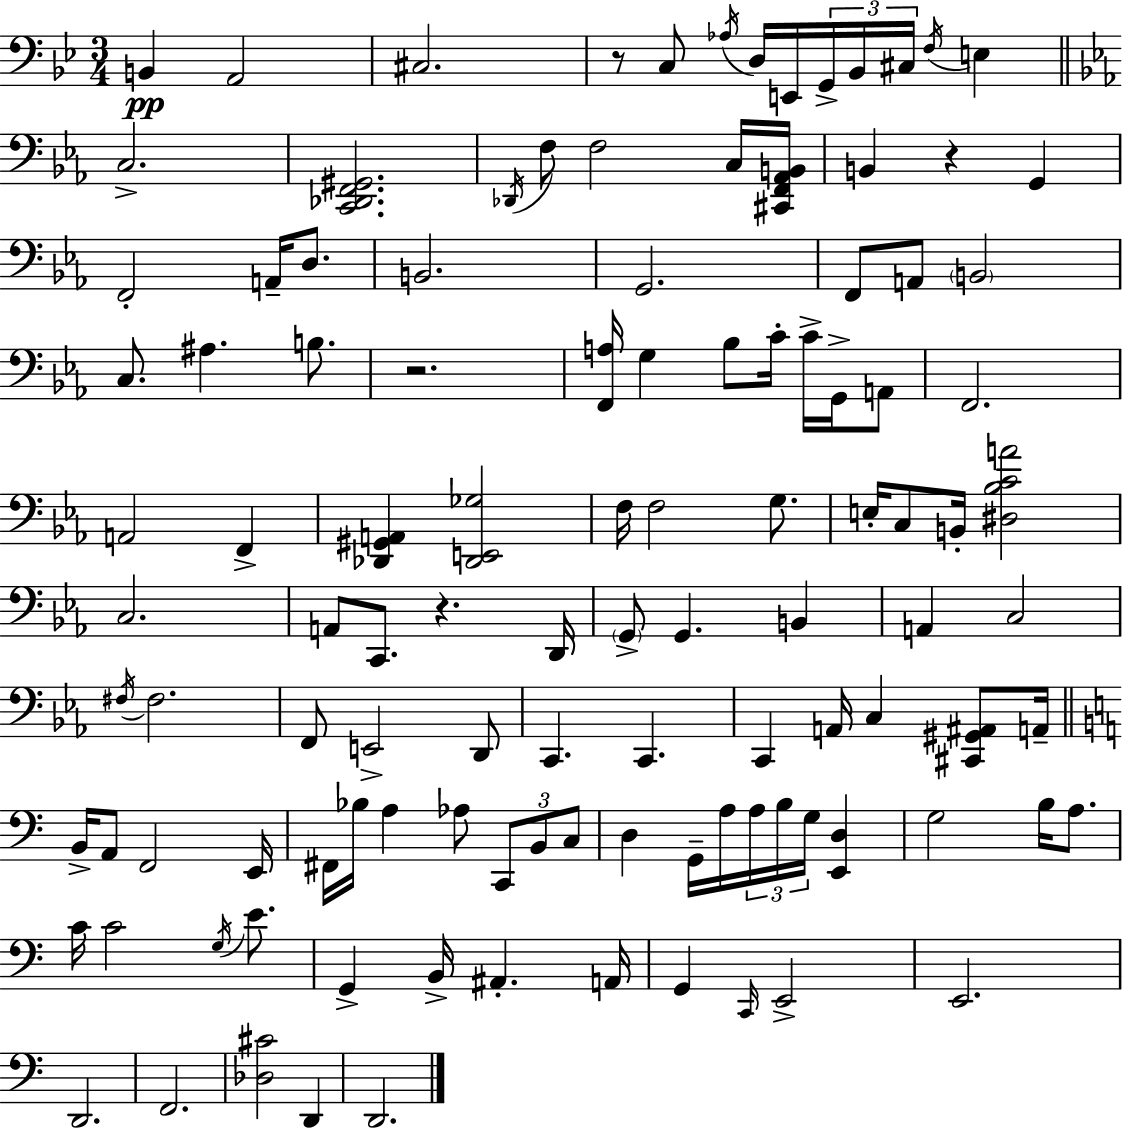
B2/q A2/h C#3/h. R/e C3/e {Ab3/s} D3/s E2/s 3(G2/s Bb2/s C#3/s) {F3/s} E3/q C3/h. [C2,Db2,F2,G#2]/h. {Db2/s} F3/e F3/h C3/s [C#2,F2,Ab2,B2]/s B2/q R/q G2/q F2/h A2/s D3/e. B2/h. G2/h. F2/e A2/e B2/h C3/e. A#3/q. B3/e. R/h. [F2,A3]/s G3/q Bb3/e C4/s C4/s G2/s A2/e F2/h. A2/h F2/q [Db2,G#2,A2]/q [Db2,E2,Gb3]/h F3/s F3/h G3/e. E3/s C3/e B2/s [D#3,Bb3,C4,A4]/h C3/h. A2/e C2/e. R/q. D2/s G2/e G2/q. B2/q A2/q C3/h {F#3/s} F#3/h. F2/e E2/h D2/e C2/q. C2/q. C2/q A2/s C3/q [C#2,G#2,A#2]/e A2/s B2/s A2/e F2/h E2/s F#2/s Bb3/s A3/q Ab3/e 3(C2/e B2/e C3/e) D3/q G2/s A3/s 3(A3/s B3/s G3/s) [E2,D3]/q G3/h B3/s A3/e. C4/s C4/h {G3/s} E4/e. G2/q B2/s A#2/q. A2/s G2/q {C2/s} E2/h E2/h. D2/h. F2/h. [Db3,C#4]/h D2/q D2/h.